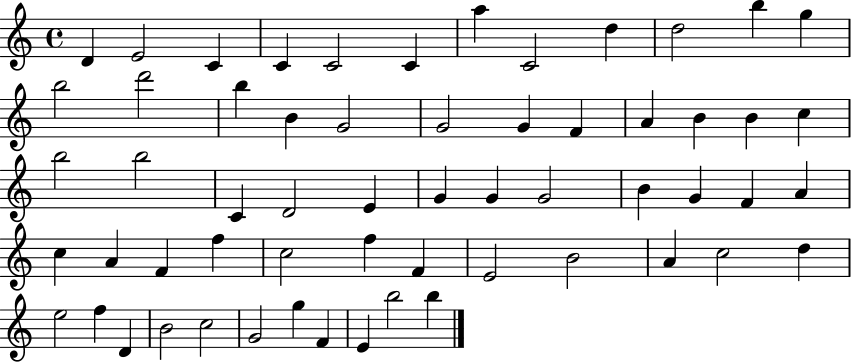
{
  \clef treble
  \time 4/4
  \defaultTimeSignature
  \key c \major
  d'4 e'2 c'4 | c'4 c'2 c'4 | a''4 c'2 d''4 | d''2 b''4 g''4 | \break b''2 d'''2 | b''4 b'4 g'2 | g'2 g'4 f'4 | a'4 b'4 b'4 c''4 | \break b''2 b''2 | c'4 d'2 e'4 | g'4 g'4 g'2 | b'4 g'4 f'4 a'4 | \break c''4 a'4 f'4 f''4 | c''2 f''4 f'4 | e'2 b'2 | a'4 c''2 d''4 | \break e''2 f''4 d'4 | b'2 c''2 | g'2 g''4 f'4 | e'4 b''2 b''4 | \break \bar "|."
}